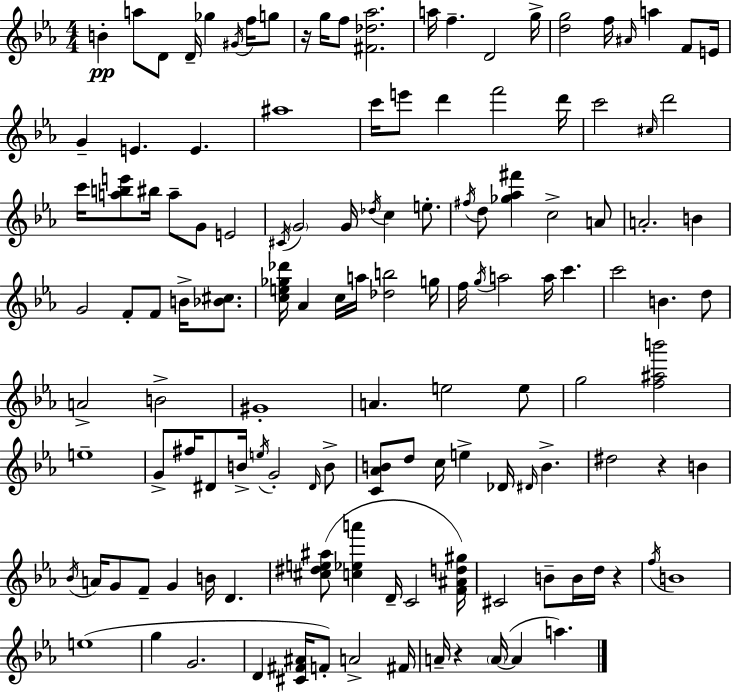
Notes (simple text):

B4/q A5/e D4/e D4/s Gb5/q {G#4/s} F5/s G5/e R/s G5/s F5/e [F#4,Db5,Ab5]/h. A5/s F5/q. D4/h G5/s [D5,G5]/h F5/s {A#4/s} A5/q F4/e E4/s G4/q E4/q. E4/q. A#5/w C6/s E6/e D6/q F6/h D6/s C6/h {C#5/s} D6/h C6/s [A5,B5,E6]/e B#5/s A5/e G4/e E4/h {C#4/s} G4/h G4/s {Db5/s} C5/q E5/e. {F#5/s} D5/e [Gb5,Ab5,F#6]/q C5/h A4/e A4/h. B4/q G4/h F4/e F4/e B4/s [Bb4,C#5]/e. [C5,E5,Gb5,Db6]/s Ab4/q C5/s A5/s [Db5,B5]/h G5/s F5/s {G5/s} A5/h A5/s C6/q. C6/h B4/q. D5/e A4/h B4/h G#4/w A4/q. E5/h E5/e G5/h [F5,A#5,B6]/h E5/w G4/e F#5/s D#4/e B4/s {E5/s} G4/h {D#4/s} B4/e [C4,Ab4,B4]/e D5/e C5/s E5/q Db4/s {D#4/s} B4/q. D#5/h R/q B4/q {Bb4/s} A4/s G4/e F4/e G4/q B4/s D4/q. [C#5,D#5,E5,A#5]/e [C5,Eb5,A6]/q D4/s C4/h [F4,A#4,D5,G#5]/s C#4/h B4/e B4/s D5/s R/q {F5/s} B4/w E5/w G5/q G4/h. D4/q [C#4,F#4,A#4]/s F4/e A4/h F#4/s A4/s R/q A4/s A4/q A5/q.